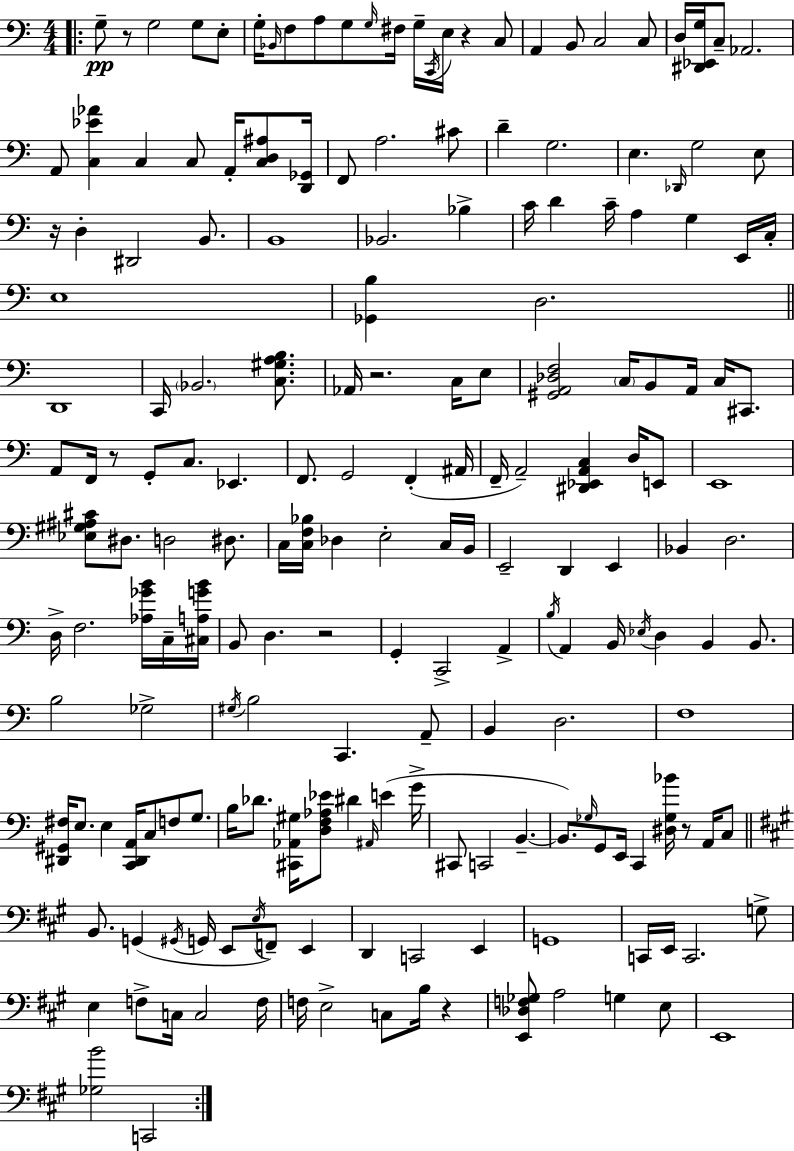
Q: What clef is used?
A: bass